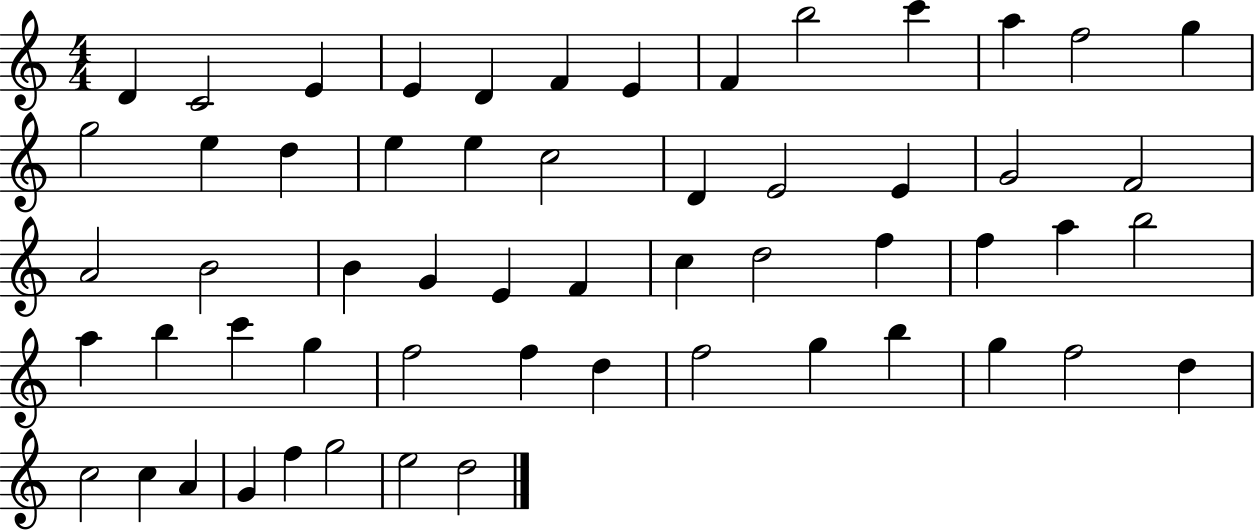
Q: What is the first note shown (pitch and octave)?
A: D4